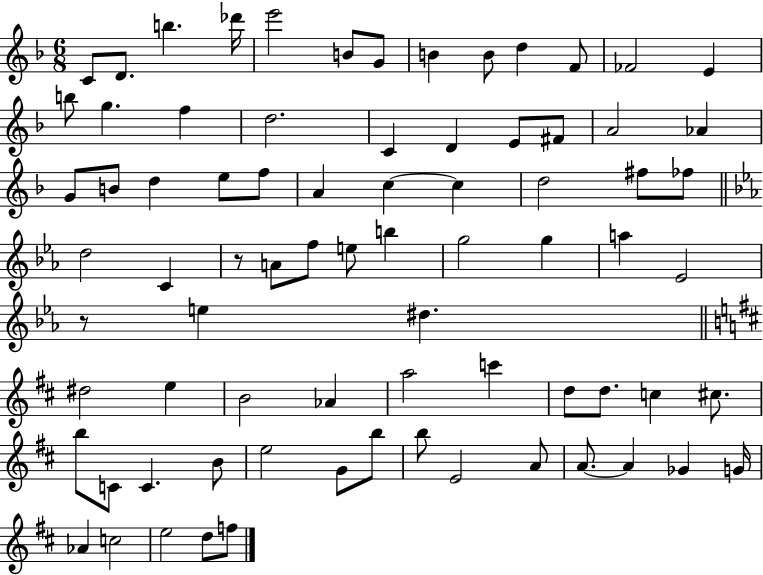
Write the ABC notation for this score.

X:1
T:
M:6/8
L:1/8
K:F
C D3/2 =b3 _d'/2 | e'4 =B G | =B2 =B d2 F | _F4 E2 |
=b g3 f2 | d6 | C2 D2 E ^F | A4 _A2 |
G =B d2 e f | A2 c2- c2 | d4 ^f _f ||
K:Cm
d4 C2 | z =A f =e =b2 | g4 g2 | =a2 E4 |
z =e2 ^d3 ||
K:D
^d4 e2 | B4 _A2 | a4 =c'2 | d d3/2 =c2 ^c3/2 |
b =C =C3 B | e4 G b | b E4 A | A3/2- A2 _G2 =G/2 |
_A2 =c4 | e4 d =f |]